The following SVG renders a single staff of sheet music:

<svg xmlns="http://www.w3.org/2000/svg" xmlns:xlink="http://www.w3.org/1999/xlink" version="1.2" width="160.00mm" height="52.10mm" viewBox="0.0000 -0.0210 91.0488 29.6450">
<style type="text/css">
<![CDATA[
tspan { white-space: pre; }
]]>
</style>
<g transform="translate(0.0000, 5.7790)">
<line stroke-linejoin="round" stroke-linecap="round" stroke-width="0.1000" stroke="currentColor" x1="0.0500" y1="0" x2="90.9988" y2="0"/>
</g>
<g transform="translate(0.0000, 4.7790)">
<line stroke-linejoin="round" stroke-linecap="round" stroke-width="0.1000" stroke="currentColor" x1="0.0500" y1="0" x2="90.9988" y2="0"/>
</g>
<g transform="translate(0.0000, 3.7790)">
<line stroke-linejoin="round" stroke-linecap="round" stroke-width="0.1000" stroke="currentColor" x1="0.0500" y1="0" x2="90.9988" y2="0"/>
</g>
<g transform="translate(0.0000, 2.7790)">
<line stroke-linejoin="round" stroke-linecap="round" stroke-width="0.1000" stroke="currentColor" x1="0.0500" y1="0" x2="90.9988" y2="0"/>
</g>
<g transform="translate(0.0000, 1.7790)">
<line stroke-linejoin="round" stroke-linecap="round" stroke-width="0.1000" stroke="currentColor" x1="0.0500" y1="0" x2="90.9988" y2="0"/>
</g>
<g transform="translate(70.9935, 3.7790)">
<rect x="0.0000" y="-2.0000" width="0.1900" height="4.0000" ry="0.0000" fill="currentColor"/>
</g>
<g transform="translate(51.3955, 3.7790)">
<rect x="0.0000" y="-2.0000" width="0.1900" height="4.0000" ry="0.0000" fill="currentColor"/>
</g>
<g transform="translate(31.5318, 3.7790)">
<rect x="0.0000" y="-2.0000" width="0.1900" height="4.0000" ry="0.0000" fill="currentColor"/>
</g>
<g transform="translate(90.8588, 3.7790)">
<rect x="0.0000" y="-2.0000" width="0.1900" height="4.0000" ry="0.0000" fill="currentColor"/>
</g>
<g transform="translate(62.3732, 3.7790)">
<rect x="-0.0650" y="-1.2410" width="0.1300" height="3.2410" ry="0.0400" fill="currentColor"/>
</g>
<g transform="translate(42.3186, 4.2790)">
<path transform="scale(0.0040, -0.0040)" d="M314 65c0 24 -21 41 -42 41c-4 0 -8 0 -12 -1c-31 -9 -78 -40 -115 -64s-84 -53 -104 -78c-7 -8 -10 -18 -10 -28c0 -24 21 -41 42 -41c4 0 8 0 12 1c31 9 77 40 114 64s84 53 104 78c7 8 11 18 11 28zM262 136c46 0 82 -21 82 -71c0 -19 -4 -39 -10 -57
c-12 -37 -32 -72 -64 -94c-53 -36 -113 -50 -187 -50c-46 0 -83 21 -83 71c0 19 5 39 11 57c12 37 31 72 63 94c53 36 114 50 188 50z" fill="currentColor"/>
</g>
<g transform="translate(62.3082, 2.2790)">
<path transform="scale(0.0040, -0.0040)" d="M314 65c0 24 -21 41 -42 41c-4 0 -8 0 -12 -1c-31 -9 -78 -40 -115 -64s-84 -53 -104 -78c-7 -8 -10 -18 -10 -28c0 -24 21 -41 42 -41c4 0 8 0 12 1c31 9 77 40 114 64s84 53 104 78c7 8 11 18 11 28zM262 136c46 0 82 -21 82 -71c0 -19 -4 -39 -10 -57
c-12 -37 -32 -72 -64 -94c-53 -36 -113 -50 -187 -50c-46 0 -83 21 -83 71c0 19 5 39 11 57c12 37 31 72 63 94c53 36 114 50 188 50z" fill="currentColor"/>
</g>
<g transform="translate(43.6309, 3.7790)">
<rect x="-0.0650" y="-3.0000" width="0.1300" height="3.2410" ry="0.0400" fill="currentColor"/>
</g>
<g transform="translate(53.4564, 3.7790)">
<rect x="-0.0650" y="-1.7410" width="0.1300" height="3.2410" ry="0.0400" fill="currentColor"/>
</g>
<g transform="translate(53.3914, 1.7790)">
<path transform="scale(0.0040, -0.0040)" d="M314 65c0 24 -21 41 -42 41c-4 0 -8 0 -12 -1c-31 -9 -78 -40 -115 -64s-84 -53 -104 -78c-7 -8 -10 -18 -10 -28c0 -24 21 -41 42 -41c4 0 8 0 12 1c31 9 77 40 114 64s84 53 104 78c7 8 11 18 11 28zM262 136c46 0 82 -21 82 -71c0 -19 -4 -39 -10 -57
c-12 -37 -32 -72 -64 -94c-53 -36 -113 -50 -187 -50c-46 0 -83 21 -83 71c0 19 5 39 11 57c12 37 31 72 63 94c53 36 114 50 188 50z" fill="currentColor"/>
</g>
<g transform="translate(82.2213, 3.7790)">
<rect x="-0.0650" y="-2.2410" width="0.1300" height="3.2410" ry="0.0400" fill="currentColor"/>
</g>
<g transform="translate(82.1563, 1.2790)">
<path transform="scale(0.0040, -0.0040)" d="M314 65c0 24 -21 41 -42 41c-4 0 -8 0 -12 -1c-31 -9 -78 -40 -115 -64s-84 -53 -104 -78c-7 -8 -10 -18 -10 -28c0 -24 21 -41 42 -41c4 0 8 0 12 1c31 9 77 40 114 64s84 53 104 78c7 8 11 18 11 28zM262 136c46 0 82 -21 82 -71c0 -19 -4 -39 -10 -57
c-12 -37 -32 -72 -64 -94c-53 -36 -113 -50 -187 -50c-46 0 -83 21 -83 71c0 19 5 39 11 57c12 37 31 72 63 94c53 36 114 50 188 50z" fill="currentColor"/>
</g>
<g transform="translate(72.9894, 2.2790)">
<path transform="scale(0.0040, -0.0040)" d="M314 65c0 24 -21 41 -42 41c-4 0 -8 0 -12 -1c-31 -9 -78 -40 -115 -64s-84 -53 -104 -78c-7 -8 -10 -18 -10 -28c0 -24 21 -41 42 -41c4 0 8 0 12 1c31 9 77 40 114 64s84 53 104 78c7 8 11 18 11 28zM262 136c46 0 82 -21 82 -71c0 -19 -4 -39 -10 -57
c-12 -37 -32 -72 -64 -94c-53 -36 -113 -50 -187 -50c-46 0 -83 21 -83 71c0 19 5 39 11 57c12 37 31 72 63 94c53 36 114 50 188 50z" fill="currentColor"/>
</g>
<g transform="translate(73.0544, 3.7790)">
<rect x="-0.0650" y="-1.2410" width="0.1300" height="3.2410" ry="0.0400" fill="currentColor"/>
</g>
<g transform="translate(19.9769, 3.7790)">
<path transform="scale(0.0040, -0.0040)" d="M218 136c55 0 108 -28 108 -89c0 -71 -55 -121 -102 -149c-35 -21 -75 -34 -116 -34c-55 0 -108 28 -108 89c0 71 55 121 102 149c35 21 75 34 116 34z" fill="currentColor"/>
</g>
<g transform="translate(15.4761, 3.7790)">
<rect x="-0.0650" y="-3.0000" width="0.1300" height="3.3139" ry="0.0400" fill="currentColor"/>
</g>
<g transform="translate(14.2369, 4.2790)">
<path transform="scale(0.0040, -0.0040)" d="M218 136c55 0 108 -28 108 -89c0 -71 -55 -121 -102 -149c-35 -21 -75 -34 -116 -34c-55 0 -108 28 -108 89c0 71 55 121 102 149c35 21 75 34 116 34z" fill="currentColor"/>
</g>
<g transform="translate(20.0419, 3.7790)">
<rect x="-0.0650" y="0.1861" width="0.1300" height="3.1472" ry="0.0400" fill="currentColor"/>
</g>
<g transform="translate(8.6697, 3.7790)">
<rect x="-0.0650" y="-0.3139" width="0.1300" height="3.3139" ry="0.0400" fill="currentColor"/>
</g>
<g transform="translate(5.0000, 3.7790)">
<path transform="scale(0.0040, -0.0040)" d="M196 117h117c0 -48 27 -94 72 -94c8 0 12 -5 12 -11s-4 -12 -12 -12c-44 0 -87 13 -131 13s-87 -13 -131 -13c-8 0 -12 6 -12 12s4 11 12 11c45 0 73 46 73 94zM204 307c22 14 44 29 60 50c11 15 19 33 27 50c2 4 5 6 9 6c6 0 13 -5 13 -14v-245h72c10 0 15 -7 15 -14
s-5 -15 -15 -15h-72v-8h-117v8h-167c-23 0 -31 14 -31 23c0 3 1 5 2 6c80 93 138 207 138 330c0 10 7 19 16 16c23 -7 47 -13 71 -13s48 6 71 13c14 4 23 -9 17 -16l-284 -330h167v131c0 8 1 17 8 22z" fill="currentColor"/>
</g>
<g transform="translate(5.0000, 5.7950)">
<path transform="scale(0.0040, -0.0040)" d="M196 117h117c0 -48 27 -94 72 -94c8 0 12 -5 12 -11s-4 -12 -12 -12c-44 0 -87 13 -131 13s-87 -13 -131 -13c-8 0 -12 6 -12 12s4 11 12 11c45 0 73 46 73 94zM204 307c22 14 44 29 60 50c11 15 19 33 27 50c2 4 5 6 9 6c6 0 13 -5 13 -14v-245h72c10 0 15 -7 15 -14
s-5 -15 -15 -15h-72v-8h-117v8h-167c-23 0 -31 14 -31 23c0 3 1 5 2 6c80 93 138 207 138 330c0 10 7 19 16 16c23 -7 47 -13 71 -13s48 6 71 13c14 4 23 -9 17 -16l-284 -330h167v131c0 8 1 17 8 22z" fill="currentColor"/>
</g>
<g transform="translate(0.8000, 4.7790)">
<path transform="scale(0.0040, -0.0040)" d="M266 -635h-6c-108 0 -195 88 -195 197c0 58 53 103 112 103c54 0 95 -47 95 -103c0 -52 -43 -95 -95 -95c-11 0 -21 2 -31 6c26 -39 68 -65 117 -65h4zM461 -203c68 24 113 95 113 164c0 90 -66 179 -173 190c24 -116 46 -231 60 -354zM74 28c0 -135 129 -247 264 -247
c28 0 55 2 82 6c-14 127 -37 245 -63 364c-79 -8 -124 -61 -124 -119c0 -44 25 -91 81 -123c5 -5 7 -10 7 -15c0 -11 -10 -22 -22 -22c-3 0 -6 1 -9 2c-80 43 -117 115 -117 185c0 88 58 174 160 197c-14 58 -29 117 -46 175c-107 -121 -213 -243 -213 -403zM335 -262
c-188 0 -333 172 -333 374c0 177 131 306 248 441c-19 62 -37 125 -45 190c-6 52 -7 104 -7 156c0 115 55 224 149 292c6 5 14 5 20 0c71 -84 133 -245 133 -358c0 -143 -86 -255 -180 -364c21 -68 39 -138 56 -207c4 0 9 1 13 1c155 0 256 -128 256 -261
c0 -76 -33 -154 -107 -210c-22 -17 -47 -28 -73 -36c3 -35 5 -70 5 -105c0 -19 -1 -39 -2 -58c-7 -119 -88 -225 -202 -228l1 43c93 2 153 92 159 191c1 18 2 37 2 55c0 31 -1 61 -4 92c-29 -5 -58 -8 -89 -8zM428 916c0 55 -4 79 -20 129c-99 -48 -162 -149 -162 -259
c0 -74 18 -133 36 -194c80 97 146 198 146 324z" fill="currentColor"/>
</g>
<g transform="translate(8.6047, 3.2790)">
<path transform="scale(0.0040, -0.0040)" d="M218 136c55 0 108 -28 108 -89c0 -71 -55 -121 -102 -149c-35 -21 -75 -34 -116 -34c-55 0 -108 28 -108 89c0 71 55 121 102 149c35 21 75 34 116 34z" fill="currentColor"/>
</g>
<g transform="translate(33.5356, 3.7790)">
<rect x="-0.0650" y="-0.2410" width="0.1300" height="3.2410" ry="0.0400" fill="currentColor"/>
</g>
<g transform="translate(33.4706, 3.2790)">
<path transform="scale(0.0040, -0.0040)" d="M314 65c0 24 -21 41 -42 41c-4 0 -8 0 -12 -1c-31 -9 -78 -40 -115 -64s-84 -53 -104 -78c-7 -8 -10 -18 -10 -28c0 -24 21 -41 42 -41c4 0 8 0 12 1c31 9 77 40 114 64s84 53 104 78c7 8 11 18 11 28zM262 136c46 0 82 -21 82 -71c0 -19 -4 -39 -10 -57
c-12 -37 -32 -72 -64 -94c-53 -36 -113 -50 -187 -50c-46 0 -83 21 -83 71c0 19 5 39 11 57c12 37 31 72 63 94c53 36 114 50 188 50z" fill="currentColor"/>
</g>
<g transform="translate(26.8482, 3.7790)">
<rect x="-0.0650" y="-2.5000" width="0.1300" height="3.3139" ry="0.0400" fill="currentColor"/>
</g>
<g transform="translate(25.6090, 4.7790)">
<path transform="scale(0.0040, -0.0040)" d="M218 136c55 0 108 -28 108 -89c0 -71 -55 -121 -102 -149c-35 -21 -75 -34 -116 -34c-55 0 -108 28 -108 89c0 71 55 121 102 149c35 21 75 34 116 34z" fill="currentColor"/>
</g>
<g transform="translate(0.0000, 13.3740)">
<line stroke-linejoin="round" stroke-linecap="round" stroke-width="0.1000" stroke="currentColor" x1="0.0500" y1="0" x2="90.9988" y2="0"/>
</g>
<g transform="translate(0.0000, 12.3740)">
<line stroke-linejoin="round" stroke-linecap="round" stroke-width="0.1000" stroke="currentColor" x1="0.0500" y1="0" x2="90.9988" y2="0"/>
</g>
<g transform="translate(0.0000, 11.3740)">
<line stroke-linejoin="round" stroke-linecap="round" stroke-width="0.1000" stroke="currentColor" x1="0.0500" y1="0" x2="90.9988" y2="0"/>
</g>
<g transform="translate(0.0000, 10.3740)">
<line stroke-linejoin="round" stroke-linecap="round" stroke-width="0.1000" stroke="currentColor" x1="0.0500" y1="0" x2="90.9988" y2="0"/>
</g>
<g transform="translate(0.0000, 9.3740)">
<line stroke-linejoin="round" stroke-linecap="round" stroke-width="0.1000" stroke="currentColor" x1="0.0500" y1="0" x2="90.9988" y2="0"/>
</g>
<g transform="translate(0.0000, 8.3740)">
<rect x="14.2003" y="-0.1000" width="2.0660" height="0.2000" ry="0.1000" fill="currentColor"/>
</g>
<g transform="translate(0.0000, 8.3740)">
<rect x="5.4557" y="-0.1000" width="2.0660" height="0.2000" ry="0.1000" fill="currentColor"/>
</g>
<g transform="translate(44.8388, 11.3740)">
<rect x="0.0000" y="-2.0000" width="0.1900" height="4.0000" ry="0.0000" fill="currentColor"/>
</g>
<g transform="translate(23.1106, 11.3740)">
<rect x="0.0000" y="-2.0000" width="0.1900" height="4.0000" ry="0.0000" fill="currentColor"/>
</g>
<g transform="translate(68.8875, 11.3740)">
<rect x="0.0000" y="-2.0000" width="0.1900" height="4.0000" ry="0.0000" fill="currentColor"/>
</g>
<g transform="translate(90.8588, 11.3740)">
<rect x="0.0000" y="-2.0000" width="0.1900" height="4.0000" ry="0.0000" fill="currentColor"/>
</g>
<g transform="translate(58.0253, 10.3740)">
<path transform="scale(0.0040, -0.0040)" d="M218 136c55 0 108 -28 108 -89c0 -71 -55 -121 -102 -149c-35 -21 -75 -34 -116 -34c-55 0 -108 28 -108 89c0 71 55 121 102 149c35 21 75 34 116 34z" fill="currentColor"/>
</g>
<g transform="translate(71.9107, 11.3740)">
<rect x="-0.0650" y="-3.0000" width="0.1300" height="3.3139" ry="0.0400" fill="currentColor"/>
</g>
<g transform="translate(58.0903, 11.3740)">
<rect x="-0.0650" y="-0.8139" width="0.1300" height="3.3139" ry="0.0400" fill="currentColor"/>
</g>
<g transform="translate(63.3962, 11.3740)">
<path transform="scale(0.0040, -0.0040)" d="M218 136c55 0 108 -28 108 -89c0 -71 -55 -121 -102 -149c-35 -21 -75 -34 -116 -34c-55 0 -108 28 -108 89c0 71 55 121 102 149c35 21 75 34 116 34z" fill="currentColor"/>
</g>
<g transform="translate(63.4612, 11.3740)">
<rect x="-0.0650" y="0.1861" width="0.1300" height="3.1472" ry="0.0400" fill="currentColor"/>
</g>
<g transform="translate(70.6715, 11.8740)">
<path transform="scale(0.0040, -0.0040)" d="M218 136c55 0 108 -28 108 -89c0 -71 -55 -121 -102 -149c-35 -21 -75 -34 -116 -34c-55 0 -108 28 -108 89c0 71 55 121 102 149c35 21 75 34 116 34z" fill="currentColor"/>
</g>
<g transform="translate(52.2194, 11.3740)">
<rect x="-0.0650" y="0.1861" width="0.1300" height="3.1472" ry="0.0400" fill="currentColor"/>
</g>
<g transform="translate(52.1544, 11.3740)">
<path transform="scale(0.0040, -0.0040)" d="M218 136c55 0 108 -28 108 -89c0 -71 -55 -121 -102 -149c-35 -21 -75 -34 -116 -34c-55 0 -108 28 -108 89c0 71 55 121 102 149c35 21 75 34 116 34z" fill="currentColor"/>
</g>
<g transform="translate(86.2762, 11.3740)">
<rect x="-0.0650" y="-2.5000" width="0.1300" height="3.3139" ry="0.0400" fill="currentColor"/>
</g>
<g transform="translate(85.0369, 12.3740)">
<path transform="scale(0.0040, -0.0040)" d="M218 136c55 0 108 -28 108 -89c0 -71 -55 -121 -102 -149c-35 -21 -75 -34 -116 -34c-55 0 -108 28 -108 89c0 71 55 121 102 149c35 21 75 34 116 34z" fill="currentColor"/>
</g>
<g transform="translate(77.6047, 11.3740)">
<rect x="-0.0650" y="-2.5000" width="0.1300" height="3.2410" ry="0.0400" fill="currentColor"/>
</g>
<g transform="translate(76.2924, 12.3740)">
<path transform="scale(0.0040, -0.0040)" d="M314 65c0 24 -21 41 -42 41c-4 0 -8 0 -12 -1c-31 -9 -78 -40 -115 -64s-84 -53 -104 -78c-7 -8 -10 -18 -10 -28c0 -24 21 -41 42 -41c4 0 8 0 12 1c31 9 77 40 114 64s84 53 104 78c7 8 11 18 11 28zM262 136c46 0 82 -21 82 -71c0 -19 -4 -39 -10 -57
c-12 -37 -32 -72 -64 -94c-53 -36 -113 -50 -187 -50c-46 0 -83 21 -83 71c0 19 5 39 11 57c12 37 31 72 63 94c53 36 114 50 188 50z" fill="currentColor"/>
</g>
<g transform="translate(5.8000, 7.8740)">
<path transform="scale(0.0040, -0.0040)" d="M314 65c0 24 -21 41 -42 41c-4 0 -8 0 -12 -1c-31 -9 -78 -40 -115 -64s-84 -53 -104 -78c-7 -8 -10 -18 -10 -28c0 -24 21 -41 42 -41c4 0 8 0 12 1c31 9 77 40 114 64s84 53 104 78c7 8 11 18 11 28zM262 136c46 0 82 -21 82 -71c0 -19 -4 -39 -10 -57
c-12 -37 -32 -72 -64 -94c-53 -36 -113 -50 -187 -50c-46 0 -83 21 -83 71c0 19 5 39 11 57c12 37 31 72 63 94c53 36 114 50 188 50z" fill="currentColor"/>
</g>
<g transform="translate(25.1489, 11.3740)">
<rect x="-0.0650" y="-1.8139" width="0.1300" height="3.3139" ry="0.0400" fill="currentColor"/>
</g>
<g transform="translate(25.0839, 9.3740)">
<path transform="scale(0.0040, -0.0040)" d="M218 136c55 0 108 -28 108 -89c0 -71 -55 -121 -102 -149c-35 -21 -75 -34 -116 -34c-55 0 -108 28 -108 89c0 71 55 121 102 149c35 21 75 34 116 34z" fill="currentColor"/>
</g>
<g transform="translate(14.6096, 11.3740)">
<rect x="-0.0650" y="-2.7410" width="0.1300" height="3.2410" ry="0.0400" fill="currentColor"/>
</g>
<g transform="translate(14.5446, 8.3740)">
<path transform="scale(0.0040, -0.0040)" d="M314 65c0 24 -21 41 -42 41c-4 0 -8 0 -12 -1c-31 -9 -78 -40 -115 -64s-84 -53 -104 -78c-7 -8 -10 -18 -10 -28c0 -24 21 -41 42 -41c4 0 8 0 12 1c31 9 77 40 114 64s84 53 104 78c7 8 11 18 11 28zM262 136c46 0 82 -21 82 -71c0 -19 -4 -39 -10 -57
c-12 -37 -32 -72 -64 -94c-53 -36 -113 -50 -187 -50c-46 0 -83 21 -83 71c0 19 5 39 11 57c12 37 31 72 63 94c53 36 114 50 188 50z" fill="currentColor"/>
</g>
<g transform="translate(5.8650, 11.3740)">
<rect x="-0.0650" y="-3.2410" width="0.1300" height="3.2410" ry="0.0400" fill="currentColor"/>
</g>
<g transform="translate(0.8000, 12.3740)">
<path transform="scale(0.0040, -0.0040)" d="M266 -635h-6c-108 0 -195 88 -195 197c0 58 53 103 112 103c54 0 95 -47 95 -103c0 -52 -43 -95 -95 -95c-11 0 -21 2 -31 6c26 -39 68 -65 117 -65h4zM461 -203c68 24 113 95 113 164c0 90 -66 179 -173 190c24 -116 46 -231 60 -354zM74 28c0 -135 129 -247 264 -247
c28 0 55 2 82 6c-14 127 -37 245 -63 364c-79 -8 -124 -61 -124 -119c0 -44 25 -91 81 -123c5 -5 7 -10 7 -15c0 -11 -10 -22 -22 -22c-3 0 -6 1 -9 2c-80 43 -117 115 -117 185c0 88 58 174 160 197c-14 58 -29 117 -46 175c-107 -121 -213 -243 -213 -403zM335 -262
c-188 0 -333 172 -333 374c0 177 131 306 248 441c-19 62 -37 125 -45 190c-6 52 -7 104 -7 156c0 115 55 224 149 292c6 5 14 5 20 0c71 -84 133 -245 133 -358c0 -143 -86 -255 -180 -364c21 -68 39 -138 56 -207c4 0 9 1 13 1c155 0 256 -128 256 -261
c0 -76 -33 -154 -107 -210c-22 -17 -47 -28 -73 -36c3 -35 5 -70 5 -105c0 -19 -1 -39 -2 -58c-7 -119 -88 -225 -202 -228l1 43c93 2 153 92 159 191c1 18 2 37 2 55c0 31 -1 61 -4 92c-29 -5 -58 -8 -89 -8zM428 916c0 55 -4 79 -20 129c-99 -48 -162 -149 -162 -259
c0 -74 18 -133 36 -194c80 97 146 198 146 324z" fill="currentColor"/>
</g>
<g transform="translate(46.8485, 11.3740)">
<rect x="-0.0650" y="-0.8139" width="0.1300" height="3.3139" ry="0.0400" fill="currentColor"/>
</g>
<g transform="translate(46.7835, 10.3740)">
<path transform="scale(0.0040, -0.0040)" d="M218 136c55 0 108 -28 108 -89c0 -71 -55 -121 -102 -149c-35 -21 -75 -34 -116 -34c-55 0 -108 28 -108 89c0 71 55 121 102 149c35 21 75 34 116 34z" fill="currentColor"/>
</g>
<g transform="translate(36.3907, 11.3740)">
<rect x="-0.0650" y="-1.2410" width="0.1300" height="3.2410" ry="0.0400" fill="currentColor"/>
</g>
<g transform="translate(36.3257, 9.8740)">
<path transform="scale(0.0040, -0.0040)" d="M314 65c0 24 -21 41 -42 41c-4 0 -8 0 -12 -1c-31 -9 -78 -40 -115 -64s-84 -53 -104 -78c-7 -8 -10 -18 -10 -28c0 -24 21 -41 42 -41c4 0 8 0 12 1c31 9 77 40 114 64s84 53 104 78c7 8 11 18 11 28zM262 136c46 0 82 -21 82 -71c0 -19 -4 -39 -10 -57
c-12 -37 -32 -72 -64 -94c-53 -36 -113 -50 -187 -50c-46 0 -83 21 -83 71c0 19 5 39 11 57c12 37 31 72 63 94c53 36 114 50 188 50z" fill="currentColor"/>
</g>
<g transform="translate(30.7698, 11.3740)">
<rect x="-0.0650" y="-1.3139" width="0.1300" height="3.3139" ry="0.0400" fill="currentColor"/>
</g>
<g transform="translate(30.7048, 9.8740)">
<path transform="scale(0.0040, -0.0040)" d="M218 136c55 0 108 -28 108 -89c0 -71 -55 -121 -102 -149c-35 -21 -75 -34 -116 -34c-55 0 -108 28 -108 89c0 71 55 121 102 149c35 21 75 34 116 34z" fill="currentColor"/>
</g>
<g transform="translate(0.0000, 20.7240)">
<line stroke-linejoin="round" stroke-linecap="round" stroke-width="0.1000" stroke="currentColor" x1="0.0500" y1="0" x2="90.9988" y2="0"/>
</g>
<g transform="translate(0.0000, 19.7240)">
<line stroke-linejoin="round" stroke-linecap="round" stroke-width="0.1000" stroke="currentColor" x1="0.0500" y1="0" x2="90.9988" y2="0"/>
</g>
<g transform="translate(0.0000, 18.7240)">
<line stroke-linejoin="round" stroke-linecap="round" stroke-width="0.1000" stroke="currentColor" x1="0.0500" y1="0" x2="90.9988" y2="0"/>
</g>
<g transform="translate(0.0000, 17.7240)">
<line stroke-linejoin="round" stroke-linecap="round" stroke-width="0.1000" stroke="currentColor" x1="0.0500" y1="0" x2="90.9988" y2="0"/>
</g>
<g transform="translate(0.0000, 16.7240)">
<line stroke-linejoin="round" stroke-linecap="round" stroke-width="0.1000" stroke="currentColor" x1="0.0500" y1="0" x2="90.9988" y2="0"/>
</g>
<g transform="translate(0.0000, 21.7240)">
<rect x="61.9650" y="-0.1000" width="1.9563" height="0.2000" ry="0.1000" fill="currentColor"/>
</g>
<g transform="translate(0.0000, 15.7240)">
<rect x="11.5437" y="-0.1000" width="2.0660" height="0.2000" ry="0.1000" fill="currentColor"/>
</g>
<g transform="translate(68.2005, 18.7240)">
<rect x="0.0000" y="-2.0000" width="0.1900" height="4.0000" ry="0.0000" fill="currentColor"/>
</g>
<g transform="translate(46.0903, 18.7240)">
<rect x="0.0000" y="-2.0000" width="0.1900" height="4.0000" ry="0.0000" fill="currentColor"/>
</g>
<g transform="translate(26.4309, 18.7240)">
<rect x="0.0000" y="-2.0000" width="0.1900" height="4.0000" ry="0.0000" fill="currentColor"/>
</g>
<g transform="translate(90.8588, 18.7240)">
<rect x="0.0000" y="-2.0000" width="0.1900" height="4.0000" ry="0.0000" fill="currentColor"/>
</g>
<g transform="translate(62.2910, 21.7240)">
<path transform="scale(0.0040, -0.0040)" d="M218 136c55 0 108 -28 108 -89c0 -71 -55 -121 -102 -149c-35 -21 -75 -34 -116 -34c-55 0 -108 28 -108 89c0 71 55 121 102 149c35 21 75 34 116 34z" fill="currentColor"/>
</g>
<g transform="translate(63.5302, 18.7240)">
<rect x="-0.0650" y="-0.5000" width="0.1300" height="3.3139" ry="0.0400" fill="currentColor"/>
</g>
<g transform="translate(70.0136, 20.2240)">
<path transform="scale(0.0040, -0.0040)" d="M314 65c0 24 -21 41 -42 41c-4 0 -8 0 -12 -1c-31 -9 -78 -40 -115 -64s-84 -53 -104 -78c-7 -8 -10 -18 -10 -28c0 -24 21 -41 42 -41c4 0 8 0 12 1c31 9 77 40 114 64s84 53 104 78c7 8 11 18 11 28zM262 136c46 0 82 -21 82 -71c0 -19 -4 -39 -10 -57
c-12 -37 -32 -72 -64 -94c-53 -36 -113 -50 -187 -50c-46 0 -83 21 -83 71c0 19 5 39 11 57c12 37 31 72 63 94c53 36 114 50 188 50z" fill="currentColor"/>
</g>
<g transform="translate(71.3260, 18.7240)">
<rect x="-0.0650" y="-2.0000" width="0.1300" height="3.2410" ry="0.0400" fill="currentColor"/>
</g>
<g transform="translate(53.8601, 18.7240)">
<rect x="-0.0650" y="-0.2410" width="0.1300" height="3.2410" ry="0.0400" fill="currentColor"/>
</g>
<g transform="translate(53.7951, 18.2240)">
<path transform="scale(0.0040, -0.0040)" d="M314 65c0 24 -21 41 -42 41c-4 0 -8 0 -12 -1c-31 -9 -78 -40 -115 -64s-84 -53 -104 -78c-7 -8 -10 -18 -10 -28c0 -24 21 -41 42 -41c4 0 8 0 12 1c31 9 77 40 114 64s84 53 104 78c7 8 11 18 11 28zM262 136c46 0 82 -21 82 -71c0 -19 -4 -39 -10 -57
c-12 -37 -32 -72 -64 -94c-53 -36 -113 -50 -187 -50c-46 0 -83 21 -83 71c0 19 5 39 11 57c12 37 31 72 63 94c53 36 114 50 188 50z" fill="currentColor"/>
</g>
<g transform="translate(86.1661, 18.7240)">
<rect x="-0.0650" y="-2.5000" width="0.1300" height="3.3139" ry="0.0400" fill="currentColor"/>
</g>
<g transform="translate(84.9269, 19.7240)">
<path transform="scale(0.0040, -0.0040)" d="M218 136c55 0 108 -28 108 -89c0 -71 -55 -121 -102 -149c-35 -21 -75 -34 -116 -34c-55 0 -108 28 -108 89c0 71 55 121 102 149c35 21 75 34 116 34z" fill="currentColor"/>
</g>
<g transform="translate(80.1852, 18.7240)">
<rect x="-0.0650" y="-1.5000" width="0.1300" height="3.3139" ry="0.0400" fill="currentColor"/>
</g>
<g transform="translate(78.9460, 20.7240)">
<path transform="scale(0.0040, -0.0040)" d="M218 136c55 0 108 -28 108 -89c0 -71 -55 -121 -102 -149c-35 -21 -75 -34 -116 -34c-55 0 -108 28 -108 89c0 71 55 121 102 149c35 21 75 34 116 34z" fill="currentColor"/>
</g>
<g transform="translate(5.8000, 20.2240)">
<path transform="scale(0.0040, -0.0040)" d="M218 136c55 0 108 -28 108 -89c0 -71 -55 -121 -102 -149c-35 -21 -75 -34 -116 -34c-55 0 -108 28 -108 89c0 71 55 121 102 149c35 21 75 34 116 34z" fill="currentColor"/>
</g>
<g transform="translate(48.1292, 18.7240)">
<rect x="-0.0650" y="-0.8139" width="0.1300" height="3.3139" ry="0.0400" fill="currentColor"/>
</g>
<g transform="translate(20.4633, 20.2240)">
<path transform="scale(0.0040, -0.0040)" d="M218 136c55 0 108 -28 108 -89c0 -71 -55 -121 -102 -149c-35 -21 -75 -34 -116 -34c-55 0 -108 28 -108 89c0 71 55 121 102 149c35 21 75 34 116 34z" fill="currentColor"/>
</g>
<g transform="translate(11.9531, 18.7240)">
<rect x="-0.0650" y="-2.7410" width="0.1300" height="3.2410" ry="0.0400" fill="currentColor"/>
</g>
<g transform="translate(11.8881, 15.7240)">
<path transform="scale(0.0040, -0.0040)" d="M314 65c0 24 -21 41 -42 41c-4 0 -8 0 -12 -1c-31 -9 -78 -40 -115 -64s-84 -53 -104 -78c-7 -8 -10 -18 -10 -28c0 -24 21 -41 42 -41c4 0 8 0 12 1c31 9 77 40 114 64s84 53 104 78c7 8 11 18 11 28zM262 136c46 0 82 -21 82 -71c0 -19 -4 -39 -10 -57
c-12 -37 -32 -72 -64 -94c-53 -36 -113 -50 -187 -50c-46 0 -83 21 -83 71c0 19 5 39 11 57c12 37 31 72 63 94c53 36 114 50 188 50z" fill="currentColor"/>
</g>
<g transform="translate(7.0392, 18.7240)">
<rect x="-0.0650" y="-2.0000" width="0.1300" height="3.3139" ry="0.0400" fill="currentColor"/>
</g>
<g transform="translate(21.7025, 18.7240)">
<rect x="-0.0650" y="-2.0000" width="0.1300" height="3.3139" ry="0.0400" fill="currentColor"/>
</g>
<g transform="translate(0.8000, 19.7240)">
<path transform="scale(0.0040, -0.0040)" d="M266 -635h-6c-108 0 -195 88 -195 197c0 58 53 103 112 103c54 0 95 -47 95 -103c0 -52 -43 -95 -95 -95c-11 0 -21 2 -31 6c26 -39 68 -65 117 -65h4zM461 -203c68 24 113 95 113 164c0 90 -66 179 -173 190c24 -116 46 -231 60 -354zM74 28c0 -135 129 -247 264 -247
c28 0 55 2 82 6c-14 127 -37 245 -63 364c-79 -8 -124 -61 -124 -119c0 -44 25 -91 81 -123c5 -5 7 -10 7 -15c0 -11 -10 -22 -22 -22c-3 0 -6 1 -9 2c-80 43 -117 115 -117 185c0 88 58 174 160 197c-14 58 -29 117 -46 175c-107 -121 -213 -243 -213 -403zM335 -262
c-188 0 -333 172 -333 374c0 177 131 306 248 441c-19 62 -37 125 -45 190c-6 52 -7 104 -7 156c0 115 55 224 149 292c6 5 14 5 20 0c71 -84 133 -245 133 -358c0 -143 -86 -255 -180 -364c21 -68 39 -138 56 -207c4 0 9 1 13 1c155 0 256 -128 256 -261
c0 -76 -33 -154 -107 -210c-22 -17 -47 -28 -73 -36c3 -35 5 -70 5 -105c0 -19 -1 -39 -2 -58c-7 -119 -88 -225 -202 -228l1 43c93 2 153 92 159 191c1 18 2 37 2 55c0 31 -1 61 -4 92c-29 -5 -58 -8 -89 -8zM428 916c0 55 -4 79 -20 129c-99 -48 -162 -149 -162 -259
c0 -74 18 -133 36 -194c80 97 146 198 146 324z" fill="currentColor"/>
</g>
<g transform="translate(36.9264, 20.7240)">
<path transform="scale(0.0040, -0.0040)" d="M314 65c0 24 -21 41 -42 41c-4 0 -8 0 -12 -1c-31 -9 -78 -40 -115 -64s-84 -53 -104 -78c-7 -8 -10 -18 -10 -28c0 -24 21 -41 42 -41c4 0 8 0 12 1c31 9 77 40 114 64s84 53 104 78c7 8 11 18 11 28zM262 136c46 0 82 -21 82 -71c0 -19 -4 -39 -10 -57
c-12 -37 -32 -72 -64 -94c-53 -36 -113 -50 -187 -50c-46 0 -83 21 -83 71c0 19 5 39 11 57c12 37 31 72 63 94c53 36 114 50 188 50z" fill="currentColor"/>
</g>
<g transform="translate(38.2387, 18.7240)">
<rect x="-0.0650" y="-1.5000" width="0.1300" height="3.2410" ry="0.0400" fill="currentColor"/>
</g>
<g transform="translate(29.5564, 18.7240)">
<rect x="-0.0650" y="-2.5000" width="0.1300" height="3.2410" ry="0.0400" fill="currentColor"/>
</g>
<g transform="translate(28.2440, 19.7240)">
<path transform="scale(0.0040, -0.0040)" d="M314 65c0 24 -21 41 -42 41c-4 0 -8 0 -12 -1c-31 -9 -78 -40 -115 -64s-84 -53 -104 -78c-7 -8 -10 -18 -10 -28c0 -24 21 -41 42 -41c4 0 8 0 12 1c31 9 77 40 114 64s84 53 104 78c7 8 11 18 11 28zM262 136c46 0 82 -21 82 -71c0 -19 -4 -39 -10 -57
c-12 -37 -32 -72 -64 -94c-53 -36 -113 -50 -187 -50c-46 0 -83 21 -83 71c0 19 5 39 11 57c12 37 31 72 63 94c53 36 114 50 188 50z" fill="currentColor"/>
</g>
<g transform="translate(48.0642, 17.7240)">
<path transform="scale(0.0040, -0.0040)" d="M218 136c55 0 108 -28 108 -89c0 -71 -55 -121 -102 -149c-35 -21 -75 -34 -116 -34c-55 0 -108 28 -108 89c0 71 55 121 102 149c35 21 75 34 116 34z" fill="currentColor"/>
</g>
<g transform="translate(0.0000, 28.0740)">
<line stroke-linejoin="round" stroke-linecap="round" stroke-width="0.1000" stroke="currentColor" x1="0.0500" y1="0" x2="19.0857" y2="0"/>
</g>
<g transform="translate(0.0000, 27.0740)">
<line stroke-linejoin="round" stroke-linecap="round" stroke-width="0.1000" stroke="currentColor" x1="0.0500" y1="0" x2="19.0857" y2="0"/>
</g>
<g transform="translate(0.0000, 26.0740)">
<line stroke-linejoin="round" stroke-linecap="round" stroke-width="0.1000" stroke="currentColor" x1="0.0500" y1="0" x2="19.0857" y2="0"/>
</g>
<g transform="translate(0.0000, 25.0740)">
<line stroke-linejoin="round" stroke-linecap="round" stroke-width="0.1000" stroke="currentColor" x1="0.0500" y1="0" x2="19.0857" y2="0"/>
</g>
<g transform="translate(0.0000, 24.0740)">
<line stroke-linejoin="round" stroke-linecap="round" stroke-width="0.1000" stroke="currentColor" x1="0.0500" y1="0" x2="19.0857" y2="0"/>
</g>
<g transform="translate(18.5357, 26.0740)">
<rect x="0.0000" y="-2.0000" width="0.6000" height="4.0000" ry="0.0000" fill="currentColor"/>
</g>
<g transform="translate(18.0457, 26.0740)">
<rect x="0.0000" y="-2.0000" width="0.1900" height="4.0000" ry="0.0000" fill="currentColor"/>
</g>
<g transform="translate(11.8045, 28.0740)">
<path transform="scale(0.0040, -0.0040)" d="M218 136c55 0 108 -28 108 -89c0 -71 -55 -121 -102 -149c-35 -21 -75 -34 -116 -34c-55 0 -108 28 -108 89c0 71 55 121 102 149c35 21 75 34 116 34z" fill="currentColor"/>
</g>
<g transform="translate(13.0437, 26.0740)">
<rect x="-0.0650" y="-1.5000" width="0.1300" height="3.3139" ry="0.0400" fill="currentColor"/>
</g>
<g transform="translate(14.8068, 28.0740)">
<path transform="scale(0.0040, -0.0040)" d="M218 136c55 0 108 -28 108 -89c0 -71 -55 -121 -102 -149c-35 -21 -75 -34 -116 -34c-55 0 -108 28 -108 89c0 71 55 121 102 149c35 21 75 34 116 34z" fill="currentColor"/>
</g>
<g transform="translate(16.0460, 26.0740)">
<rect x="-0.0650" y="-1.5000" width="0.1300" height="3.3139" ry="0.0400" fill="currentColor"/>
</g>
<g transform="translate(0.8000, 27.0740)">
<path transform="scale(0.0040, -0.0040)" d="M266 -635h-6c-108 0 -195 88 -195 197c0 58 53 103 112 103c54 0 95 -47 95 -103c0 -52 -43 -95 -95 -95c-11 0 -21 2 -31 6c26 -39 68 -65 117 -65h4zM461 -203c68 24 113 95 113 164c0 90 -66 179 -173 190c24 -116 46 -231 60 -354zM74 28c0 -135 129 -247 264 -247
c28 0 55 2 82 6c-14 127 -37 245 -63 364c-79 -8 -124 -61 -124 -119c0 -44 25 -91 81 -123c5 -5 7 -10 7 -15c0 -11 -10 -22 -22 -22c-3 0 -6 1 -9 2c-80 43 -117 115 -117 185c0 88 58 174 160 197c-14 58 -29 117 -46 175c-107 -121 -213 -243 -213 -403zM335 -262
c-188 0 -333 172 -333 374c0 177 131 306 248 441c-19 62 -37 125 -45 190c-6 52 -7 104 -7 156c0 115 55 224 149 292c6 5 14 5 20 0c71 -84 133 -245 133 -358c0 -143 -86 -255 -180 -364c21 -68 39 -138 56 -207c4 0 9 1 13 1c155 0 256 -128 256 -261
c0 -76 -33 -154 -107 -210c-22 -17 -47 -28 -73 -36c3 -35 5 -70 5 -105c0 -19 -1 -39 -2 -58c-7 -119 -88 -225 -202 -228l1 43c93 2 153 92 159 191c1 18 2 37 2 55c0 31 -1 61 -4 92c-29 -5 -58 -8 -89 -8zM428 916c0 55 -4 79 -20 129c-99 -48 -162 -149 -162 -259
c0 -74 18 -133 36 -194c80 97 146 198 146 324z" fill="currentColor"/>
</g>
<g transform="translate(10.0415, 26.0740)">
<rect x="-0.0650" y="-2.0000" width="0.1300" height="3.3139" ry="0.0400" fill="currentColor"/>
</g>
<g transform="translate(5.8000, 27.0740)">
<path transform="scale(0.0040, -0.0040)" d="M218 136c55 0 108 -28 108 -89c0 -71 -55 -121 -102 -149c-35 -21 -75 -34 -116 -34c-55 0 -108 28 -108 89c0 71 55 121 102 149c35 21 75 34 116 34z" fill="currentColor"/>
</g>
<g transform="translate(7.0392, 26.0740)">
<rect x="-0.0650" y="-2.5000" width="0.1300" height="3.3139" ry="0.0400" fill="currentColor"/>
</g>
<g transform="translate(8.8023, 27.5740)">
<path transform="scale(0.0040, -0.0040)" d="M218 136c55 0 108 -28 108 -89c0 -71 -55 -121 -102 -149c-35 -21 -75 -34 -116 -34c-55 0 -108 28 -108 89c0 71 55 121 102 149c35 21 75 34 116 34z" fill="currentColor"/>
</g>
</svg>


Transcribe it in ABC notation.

X:1
T:
M:4/4
L:1/8
K:C
c2 A2 B2 G2 | c4 A4 | f4 e4 | e4 g4 |
b4 a4 | f2 e2 e4 | d2 B2 d2 B2 | A2 G4 G2 |
F2 a4 F2 | G4 E4 | d2 c4 C2 | F4 E2 G2 |
G2 F2 E2 E2 |]